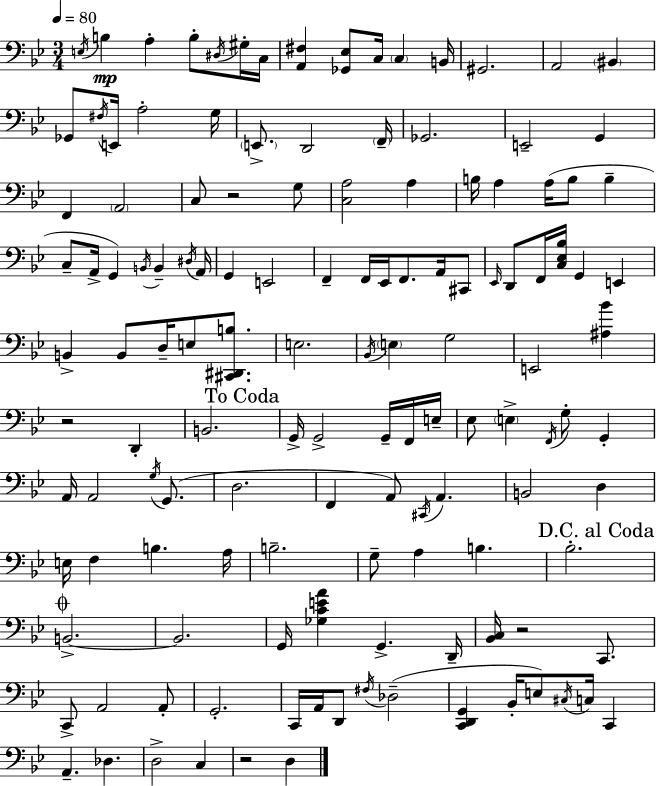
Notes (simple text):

{E3/s} B3/q A3/q B3/e {D#3/s} G#3/s C3/s [A2,F#3]/q [Gb2,Eb3]/e C3/s C3/q B2/s G#2/h. A2/h B#2/q Gb2/e {F#3/s} E2/s A3/h G3/s E2/e. D2/h F2/s Gb2/h. E2/h G2/q F2/q A2/h C3/e R/h G3/e [C3,A3]/h A3/q B3/s A3/q A3/s B3/e B3/q C3/e A2/s G2/q {B2/s} B2/q {D#3/s} A2/s G2/q E2/h F2/q F2/s Eb2/s F2/e. A2/s C#2/e {Eb2/s} D2/e F2/s [C3,Eb3,Bb3]/s G2/q E2/q B2/q B2/e D3/s E3/e [C#2,D#2,B3]/e. E3/h. {Bb2/s} E3/q G3/h E2/h [A#3,Bb4]/q R/h D2/q B2/h. G2/s G2/h G2/s F2/s E3/s Eb3/e E3/q {F2/s} G3/e G2/q A2/s A2/h {G3/s} G2/e. D3/h. F2/q A2/e {C#2/s} A2/q. B2/h D3/q E3/s F3/q B3/q. A3/s B3/h. G3/e A3/q B3/q. Bb3/h. B2/h. B2/h. G2/s [Gb3,C4,E4,A4]/q G2/q. D2/s [Bb2,C3]/s R/h C2/e. C2/e A2/h A2/e G2/h. C2/s A2/s D2/e {F#3/s} Db3/h [C2,D2,G2]/q Bb2/s E3/e {C#3/s} C3/s C2/q A2/q. Db3/q. D3/h C3/q R/h D3/q